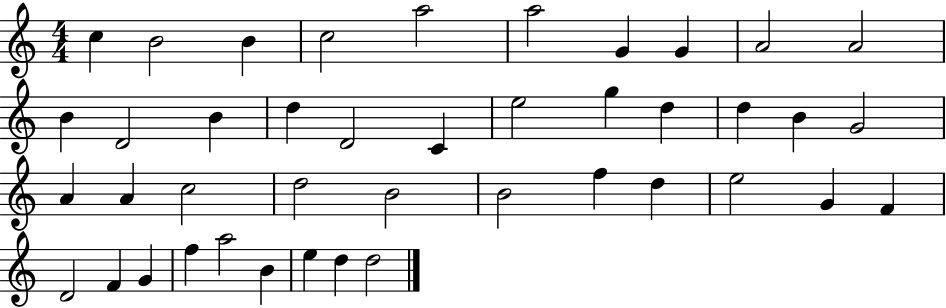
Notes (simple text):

C5/q B4/h B4/q C5/h A5/h A5/h G4/q G4/q A4/h A4/h B4/q D4/h B4/q D5/q D4/h C4/q E5/h G5/q D5/q D5/q B4/q G4/h A4/q A4/q C5/h D5/h B4/h B4/h F5/q D5/q E5/h G4/q F4/q D4/h F4/q G4/q F5/q A5/h B4/q E5/q D5/q D5/h